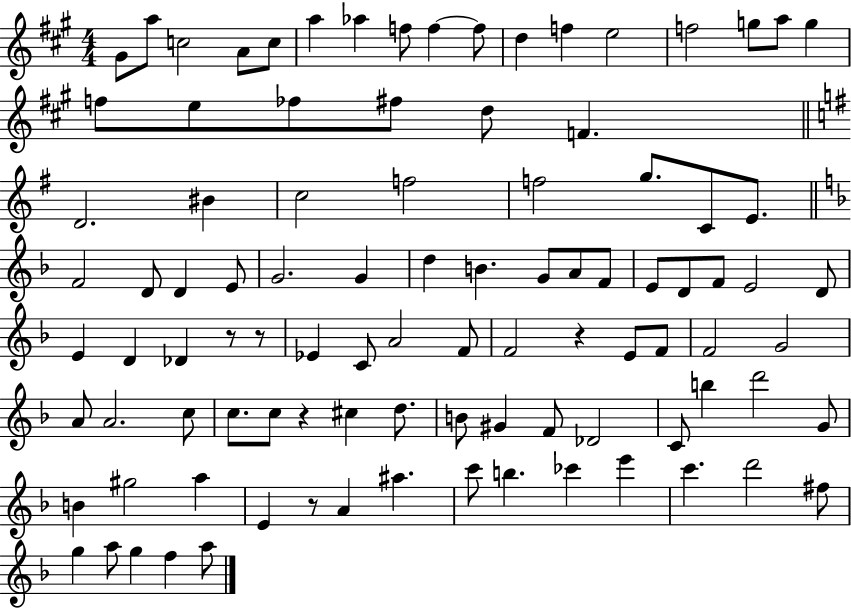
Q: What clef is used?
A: treble